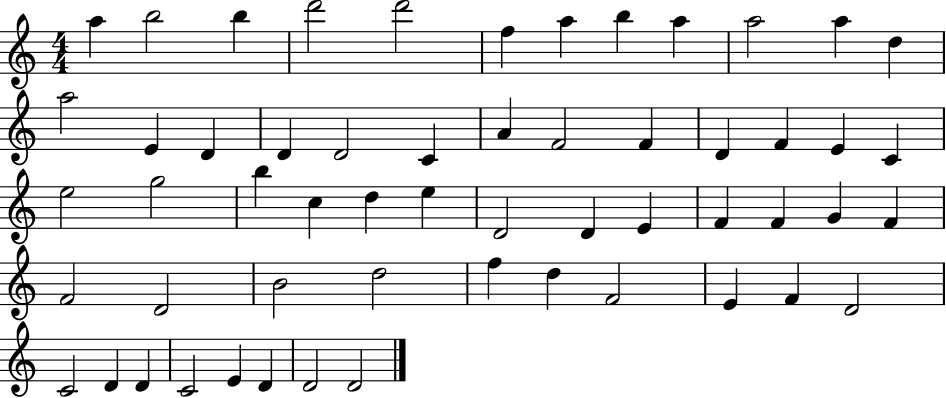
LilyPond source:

{
  \clef treble
  \numericTimeSignature
  \time 4/4
  \key c \major
  a''4 b''2 b''4 | d'''2 d'''2 | f''4 a''4 b''4 a''4 | a''2 a''4 d''4 | \break a''2 e'4 d'4 | d'4 d'2 c'4 | a'4 f'2 f'4 | d'4 f'4 e'4 c'4 | \break e''2 g''2 | b''4 c''4 d''4 e''4 | d'2 d'4 e'4 | f'4 f'4 g'4 f'4 | \break f'2 d'2 | b'2 d''2 | f''4 d''4 f'2 | e'4 f'4 d'2 | \break c'2 d'4 d'4 | c'2 e'4 d'4 | d'2 d'2 | \bar "|."
}